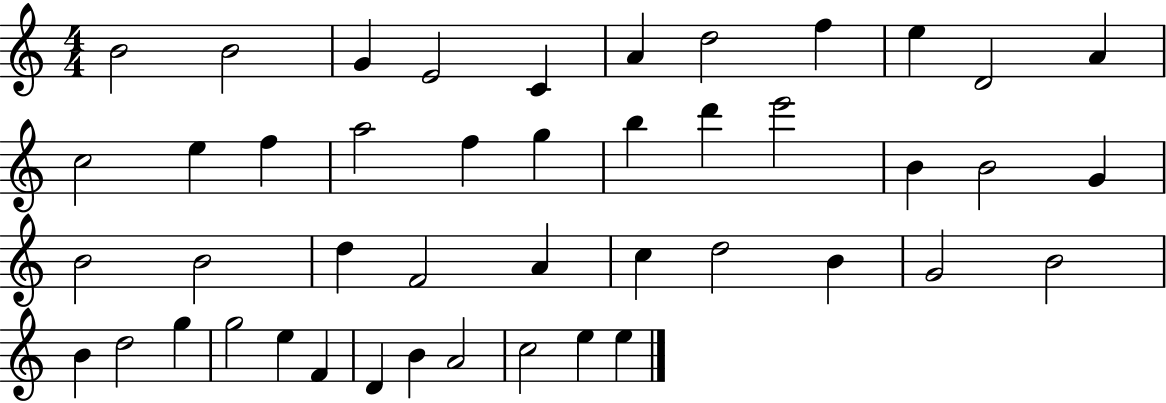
{
  \clef treble
  \numericTimeSignature
  \time 4/4
  \key c \major
  b'2 b'2 | g'4 e'2 c'4 | a'4 d''2 f''4 | e''4 d'2 a'4 | \break c''2 e''4 f''4 | a''2 f''4 g''4 | b''4 d'''4 e'''2 | b'4 b'2 g'4 | \break b'2 b'2 | d''4 f'2 a'4 | c''4 d''2 b'4 | g'2 b'2 | \break b'4 d''2 g''4 | g''2 e''4 f'4 | d'4 b'4 a'2 | c''2 e''4 e''4 | \break \bar "|."
}